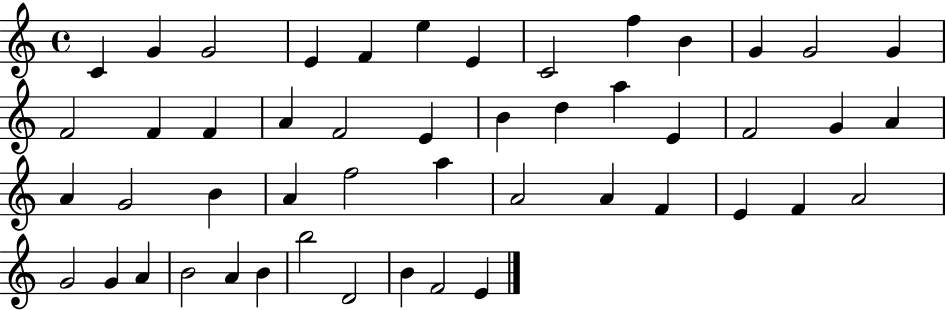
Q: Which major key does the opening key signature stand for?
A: C major